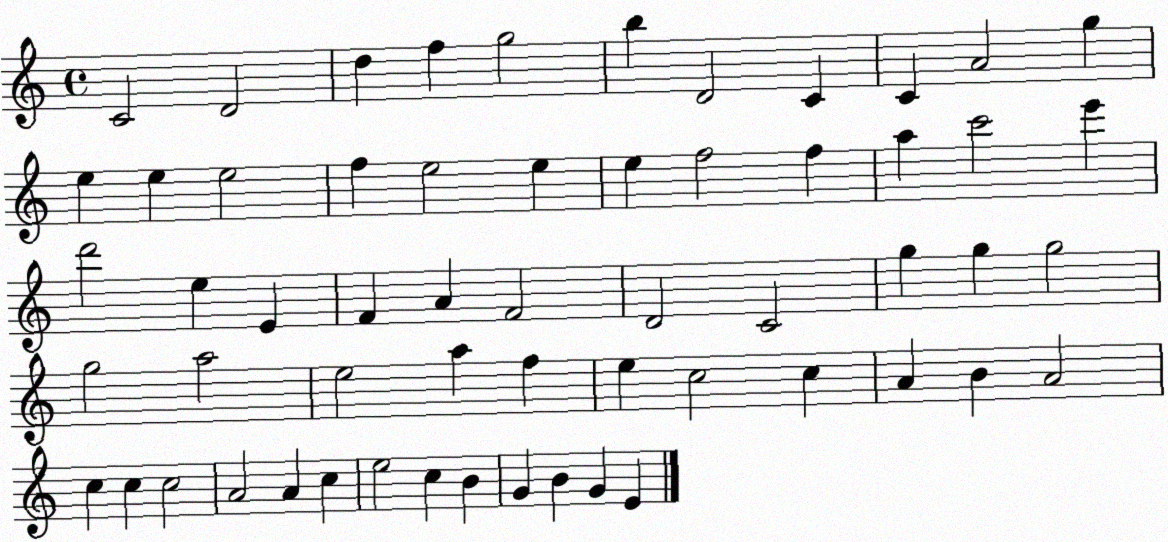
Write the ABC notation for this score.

X:1
T:
M:C
L:1/8
K:C
C4 D4 | d2 f2 g4 | b2 D4 C2 | C2 A4 g2 |
e2 e2 e4 | f2 e4 e2 | e2 f4 f2 | a2 c'4 e'2 |
d'4 e2 E2 | F2 A2 F4 | D4 C4 | g2 g2 g4 |
g4 a4 | e4 a2 f2 | e2 c4 c2 | A2 B2 A4 |
c2 c2 c4 | A4 A2 c2 | e4 c2 B2 | G2 B2 G2 E2 |]